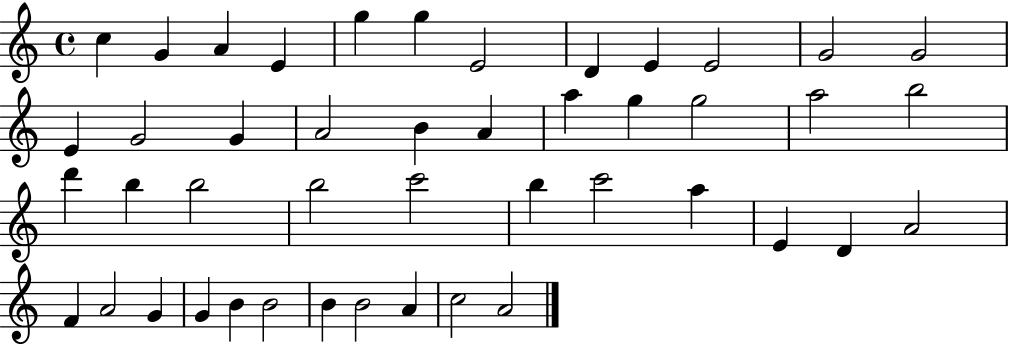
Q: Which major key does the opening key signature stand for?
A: C major